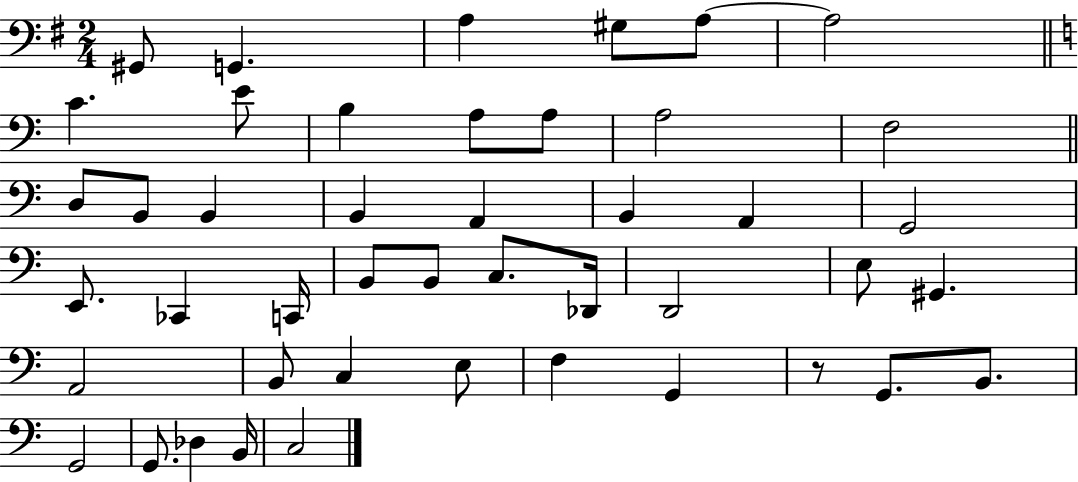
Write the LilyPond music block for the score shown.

{
  \clef bass
  \numericTimeSignature
  \time 2/4
  \key g \major
  gis,8 g,4. | a4 gis8 a8~ | a2 | \bar "||" \break \key a \minor c'4. e'8 | b4 a8 a8 | a2 | f2 | \break \bar "||" \break \key a \minor d8 b,8 b,4 | b,4 a,4 | b,4 a,4 | g,2 | \break e,8. ces,4 c,16 | b,8 b,8 c8. des,16 | d,2 | e8 gis,4. | \break a,2 | b,8 c4 e8 | f4 g,4 | r8 g,8. b,8. | \break g,2 | g,8. des4 b,16 | c2 | \bar "|."
}